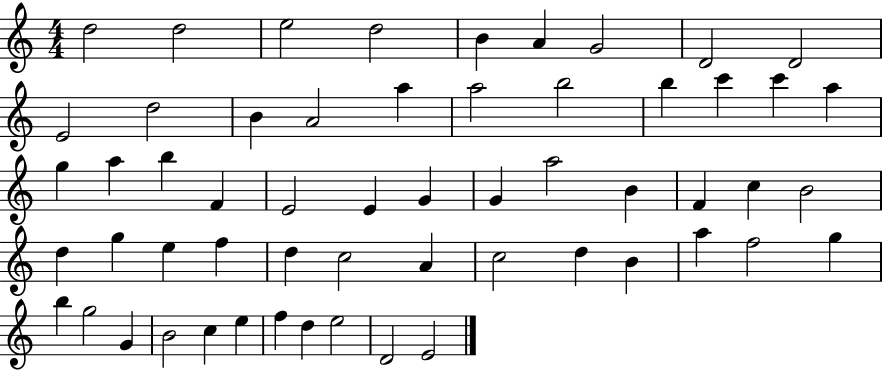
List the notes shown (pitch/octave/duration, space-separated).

D5/h D5/h E5/h D5/h B4/q A4/q G4/h D4/h D4/h E4/h D5/h B4/q A4/h A5/q A5/h B5/h B5/q C6/q C6/q A5/q G5/q A5/q B5/q F4/q E4/h E4/q G4/q G4/q A5/h B4/q F4/q C5/q B4/h D5/q G5/q E5/q F5/q D5/q C5/h A4/q C5/h D5/q B4/q A5/q F5/h G5/q B5/q G5/h G4/q B4/h C5/q E5/q F5/q D5/q E5/h D4/h E4/h